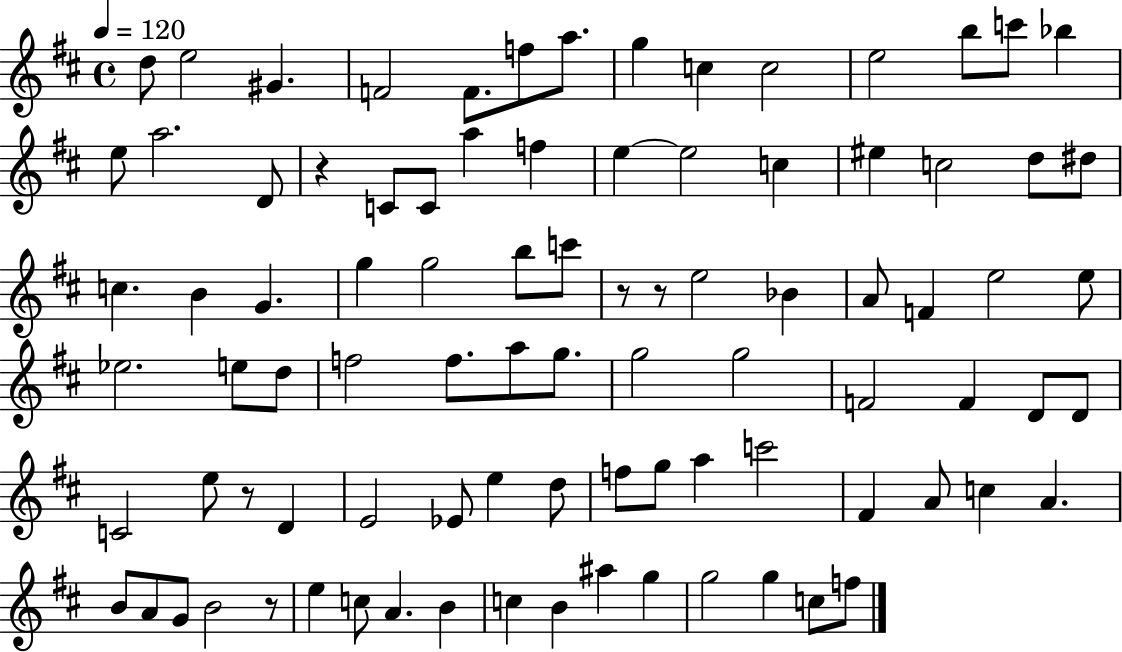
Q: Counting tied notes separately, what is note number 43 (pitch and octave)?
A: E5